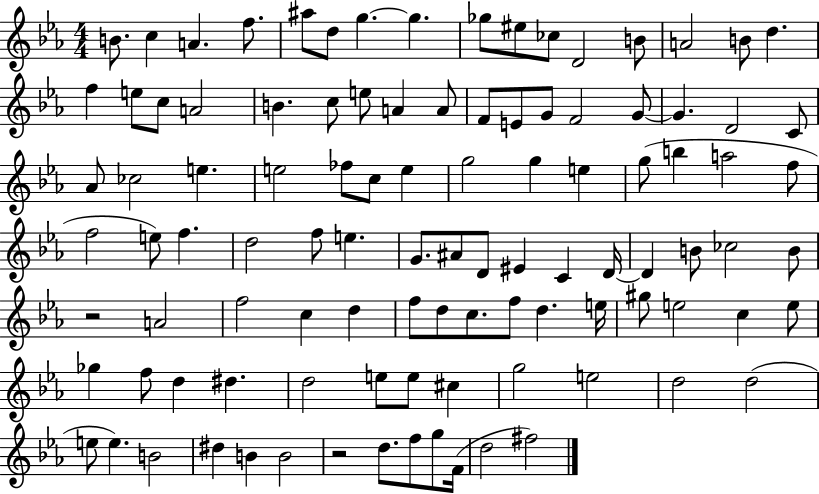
B4/e. C5/q A4/q. F5/e. A#5/e D5/e G5/q. G5/q. Gb5/e E#5/e Cb5/e D4/h B4/e A4/h B4/e D5/q. F5/q E5/e C5/e A4/h B4/q. C5/e E5/e A4/q A4/e F4/e E4/e G4/e F4/h G4/e G4/q. D4/h C4/e Ab4/e Cb5/h E5/q. E5/h Fb5/e C5/e E5/q G5/h G5/q E5/q G5/e B5/q A5/h F5/e F5/h E5/e F5/q. D5/h F5/e E5/q. G4/e. A#4/e D4/e E#4/q C4/q D4/s D4/q B4/e Cb5/h B4/e R/h A4/h F5/h C5/q D5/q F5/e D5/e C5/e. F5/e D5/q. E5/s G#5/e E5/h C5/q E5/e Gb5/q F5/e D5/q D#5/q. D5/h E5/e E5/e C#5/q G5/h E5/h D5/h D5/h E5/e E5/q. B4/h D#5/q B4/q B4/h R/h D5/e. F5/e G5/e F4/s D5/h F#5/h